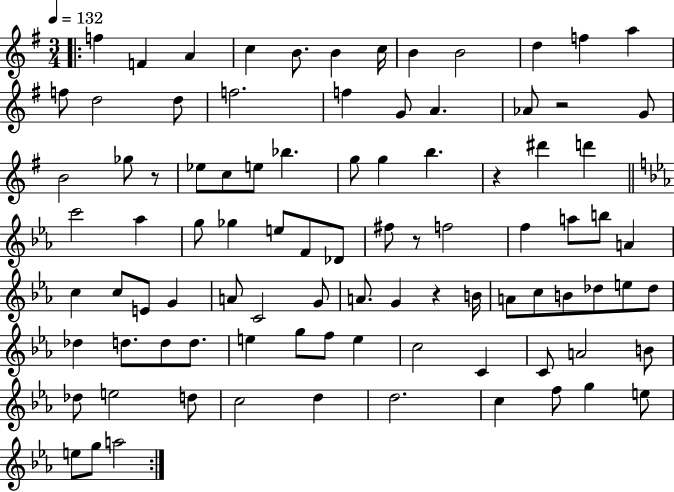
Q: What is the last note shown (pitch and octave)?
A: A5